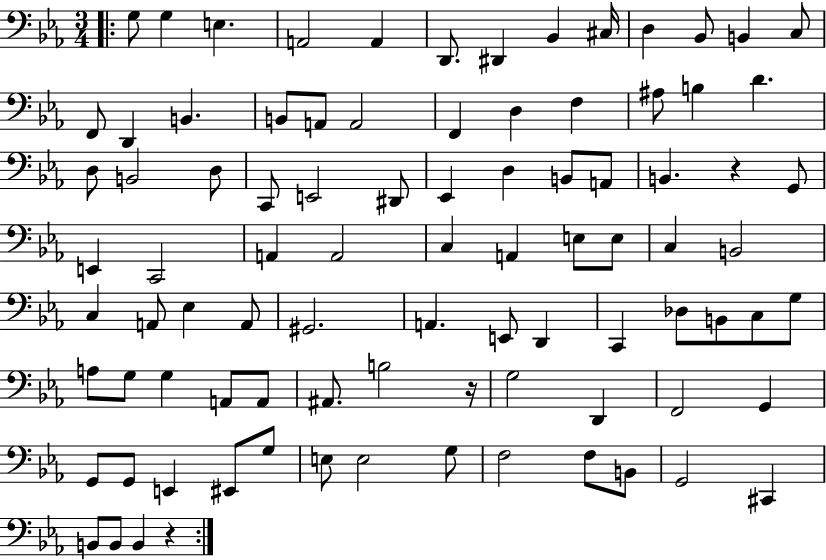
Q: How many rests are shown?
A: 3